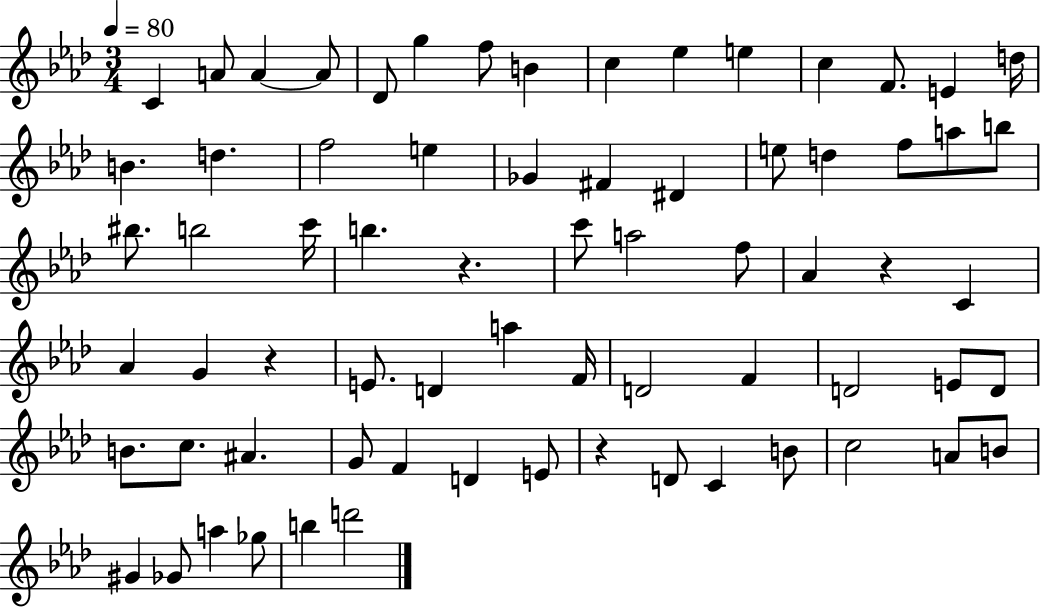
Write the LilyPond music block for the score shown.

{
  \clef treble
  \numericTimeSignature
  \time 3/4
  \key aes \major
  \tempo 4 = 80
  c'4 a'8 a'4~ a'8 | des'8 g''4 f''8 b'4 | c''4 ees''4 e''4 | c''4 f'8. e'4 d''16 | \break b'4. d''4. | f''2 e''4 | ges'4 fis'4 dis'4 | e''8 d''4 f''8 a''8 b''8 | \break bis''8. b''2 c'''16 | b''4. r4. | c'''8 a''2 f''8 | aes'4 r4 c'4 | \break aes'4 g'4 r4 | e'8. d'4 a''4 f'16 | d'2 f'4 | d'2 e'8 d'8 | \break b'8. c''8. ais'4. | g'8 f'4 d'4 e'8 | r4 d'8 c'4 b'8 | c''2 a'8 b'8 | \break gis'4 ges'8 a''4 ges''8 | b''4 d'''2 | \bar "|."
}